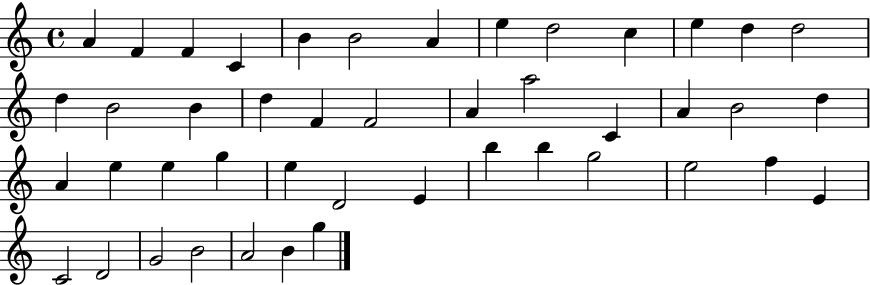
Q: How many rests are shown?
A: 0